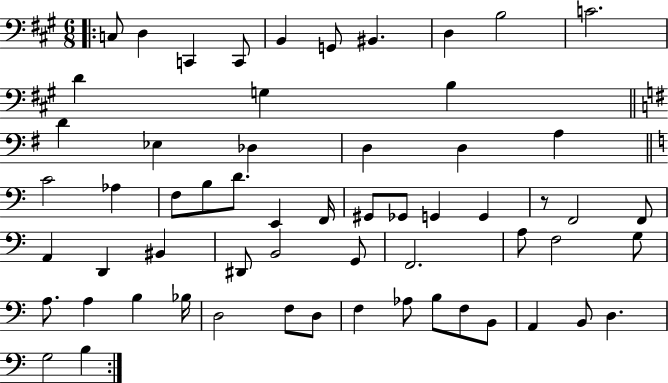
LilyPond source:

{
  \clef bass
  \numericTimeSignature
  \time 6/8
  \key a \major
  \repeat volta 2 { \bar ".|:" c8 d4 c,4 c,8 | b,4 g,8 bis,4. | d4 b2 | c'2. | \break d'4 g4 b4 | \bar "||" \break \key g \major d'4 ees4 des4 | d4 d4 a4 | \bar "||" \break \key a \minor c'2 aes4 | f8 b8 d'8. e,4 f,16 | gis,8 ges,8 g,4 g,4 | r8 f,2 f,8 | \break a,4 d,4 bis,4 | dis,8 b,2 g,8 | f,2. | a8 f2 g8 | \break a8. a4 b4 bes16 | d2 f8 d8 | f4 aes8 b8 f8 b,8 | a,4 b,8 d4. | \break g2 b4 | }
}